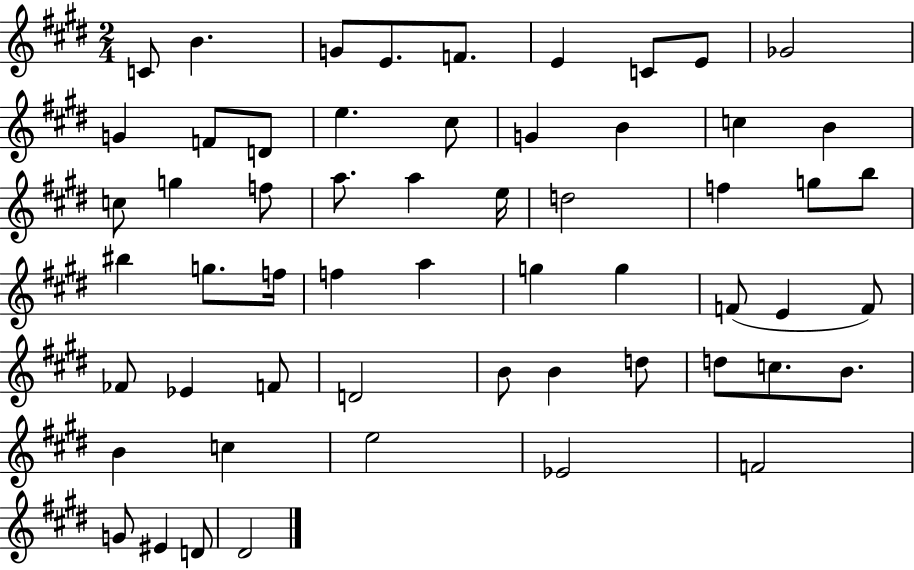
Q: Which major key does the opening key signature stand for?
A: E major